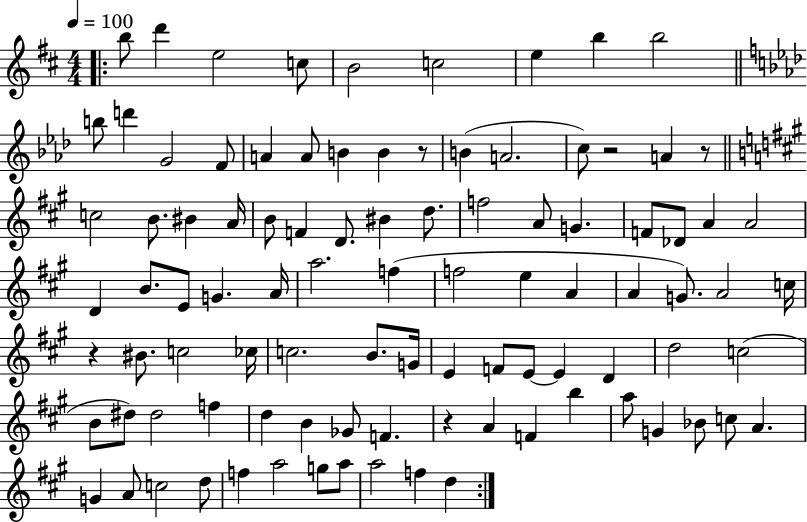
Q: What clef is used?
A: treble